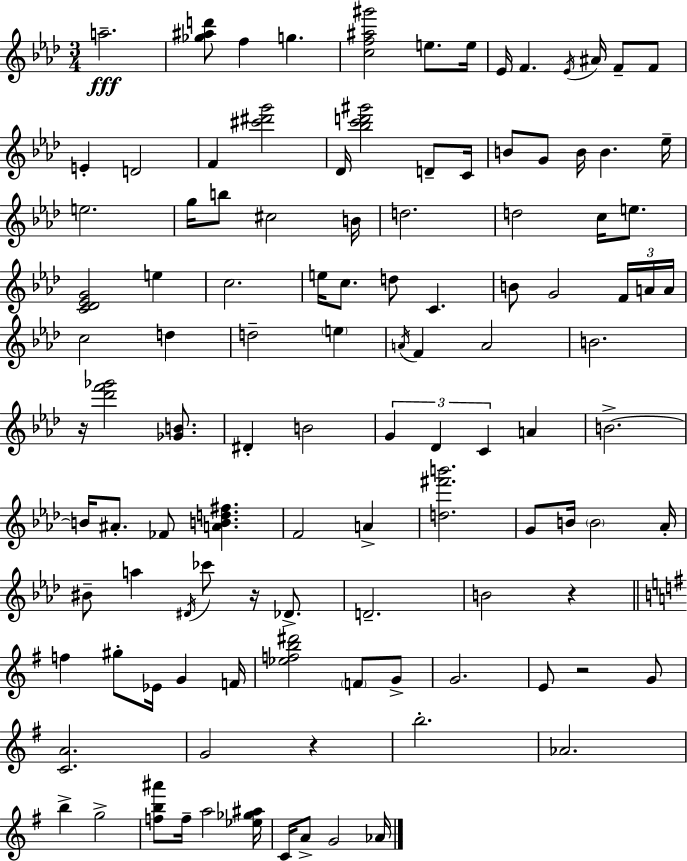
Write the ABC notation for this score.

X:1
T:
M:3/4
L:1/8
K:Ab
!fff!!tenuto!=a6 | [_g^a=d'] f2 =g3 | [cf^a^g']4 =e3/2 =e/2 | E/2 F3 {/E/2} ^A/2 !tenuto!F F |
.=E2 =D4 | F2 [^c'^d'g']4 | D/2 [bc'=d'^g']4 !tenuto!=D C/2 | =B G =B/2 =B3 !tenuto!e/2 |
=e6 | g/2 =b ^c4 =B/2 | =d6 | =d4 c/2 =e3/2 |
[CDEG]4 =e2 | c6 | =e/2 c3/2 =d C3 | =B G4 (3F/2 =A/2 =A/2 |
c4 =d2 | !tenuto!=d4 =e2 | {/=A/2} F2 =A4 | =B6 |
z/2 [d'f'_g']4 [_G=B]3/2 | .^D2 =B4 | (3G2 D2 C2 =A2 | !accent!=B6- |
=B/2 .^A3/2 _F [=A=B=d^f]3 | F4 !accent!=A2 | [=d^f'=b']6 | G =B/2 =B4 .A/2 |
!tenuto!^B =a2 {/^D/2} _c' z/2 !accent!_D3/2 | !tenuto!=D6 | =B4 z2 ||
K:G
=f2 .^g _E/2 =G2 =F/2 | [_e=fb^d']4 =F !accent!G | G6 | E z4 G |
[CA]6 | G4 z2 | .b6 | _A6 |
!accent!b2 !accent!g4 | [=fb^a'] !tenuto!=f/2 =a4 [_e_g^a]/2 | C/2 !accent!A G4 _A/2 |]